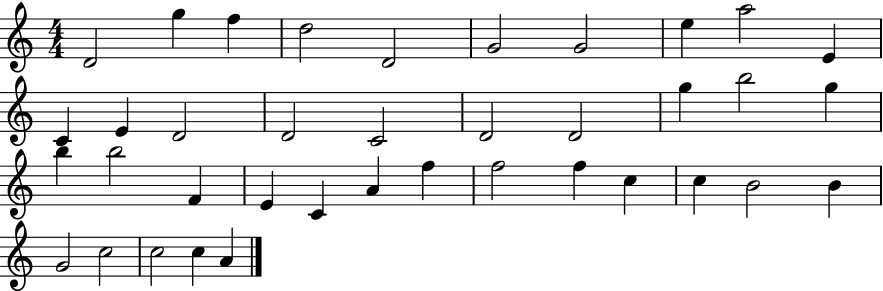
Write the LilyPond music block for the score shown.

{
  \clef treble
  \numericTimeSignature
  \time 4/4
  \key c \major
  d'2 g''4 f''4 | d''2 d'2 | g'2 g'2 | e''4 a''2 e'4 | \break c'4 e'4 d'2 | d'2 c'2 | d'2 d'2 | g''4 b''2 g''4 | \break b''4 b''2 f'4 | e'4 c'4 a'4 f''4 | f''2 f''4 c''4 | c''4 b'2 b'4 | \break g'2 c''2 | c''2 c''4 a'4 | \bar "|."
}